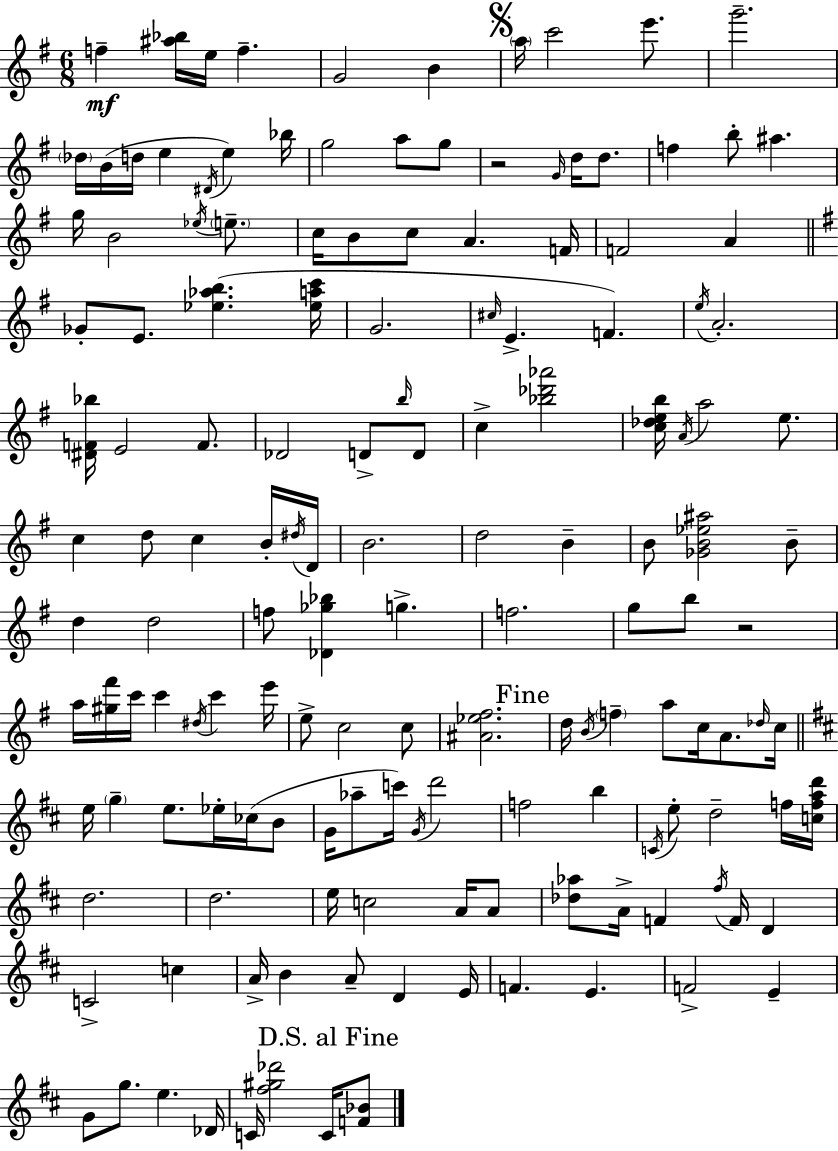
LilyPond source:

{
  \clef treble
  \numericTimeSignature
  \time 6/8
  \key g \major
  f''4--\mf <ais'' bes''>16 e''16 f''4.-- | g'2 b'4 | \mark \markup { \musicglyph "scripts.segno" } \parenthesize a''16 c'''2 e'''8. | g'''2.-- | \break \parenthesize des''16 b'16( d''16 e''4 \acciaccatura { dis'16 }) e''4 bes''16 | g''2 a''8 g''8 | r2 \grace { g'16 } d''16 d''8. | f''4 b''8-. ais''4. | \break g''16 b'2 \acciaccatura { ees''16 } \parenthesize e''8.-- | c''16 b'8 c''8 a'4. f'16 | f'2 a'4 | \bar "||" \break \key g \major ges'8-. e'8. <ees'' aes'' b''>4.( <ees'' a'' c'''>16 | g'2. | \grace { cis''16 } e'4.-> f'4.) | \acciaccatura { e''16 } a'2.-. | \break <dis' f' bes''>16 e'2 f'8. | des'2 d'8-> \grace { b''16 } d'8 | c''4-> <bes'' des''' aes'''>2 | <c'' des'' e'' b''>16 \acciaccatura { a'16 } a''2 e''8. | \break c''4 d''8 c''4 b'16-. \acciaccatura { dis''16 } d'16 | b'2. | d''2 b'4-- | b'8 <ges' b' ees'' ais''>2 b'8-- | \break d''4 d''2 | f''8 <des' ges'' bes''>4 g''4.-> | f''2. | g''8 b''8 r2 | \break a''16 <gis'' fis'''>16 c'''16 c'''4 \acciaccatura { dis''16 } c'''4 e'''16 | e''8-> c''2 c''8 | <ais' ees'' fis''>2. | \once \override Score.RehearsalMark.break-visibility = #begin-of-line-invisible \once \override Score.RehearsalMark.self-alignment-X = #RIGHT \mark "Fine" d''16 \acciaccatura { b'16 } \parenthesize f''4-- a''8 c''16 a'8. \grace { des''16 } c''16 | \break \bar "||" \break \key b \minor e''16 \parenthesize g''4-- e''8. ees''16-. ces''16( b'8 | g'16 aes''8-- c'''16) \acciaccatura { g'16 } d'''2 | f''2 b''4 | \acciaccatura { c'16 } e''8-. d''2-- f''16 <c'' f'' a'' d'''>16 | \break d''2. | d''2. | e''16 c''2 a'16 a'8 | <des'' aes''>8 a'16-> f'4 \acciaccatura { fis''16 } f'16 d'4 | \break c'2-> c''4 | a'16-> b'4 a'8-- d'4 e'16 | f'4. e'4. | f'2-> e'4-- | \break g'8 g''8. e''4. des'16 | c'16 <fis'' gis'' des'''>2 c'16 <f' bes'>8 | \once \override Score.RehearsalMark.break-visibility = #begin-of-line-invisible \once \override Score.RehearsalMark.self-alignment-X = #RIGHT \mark "D.S. al Fine" \bar "|."
}